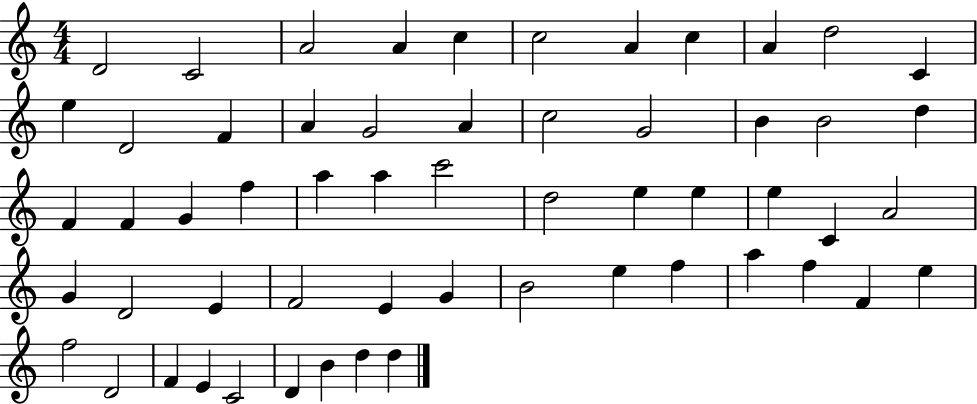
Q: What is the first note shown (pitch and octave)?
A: D4